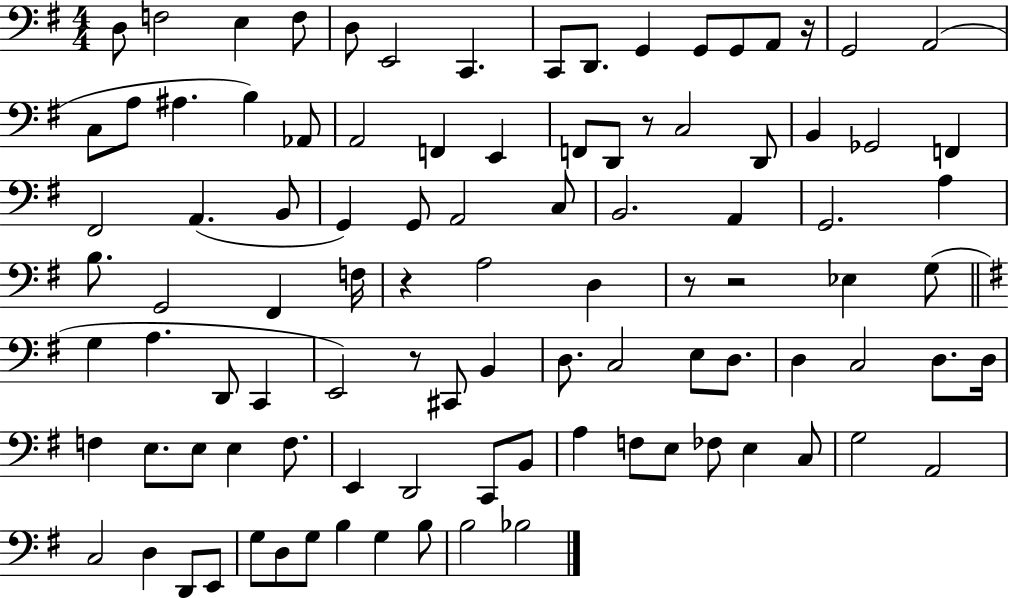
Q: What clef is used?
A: bass